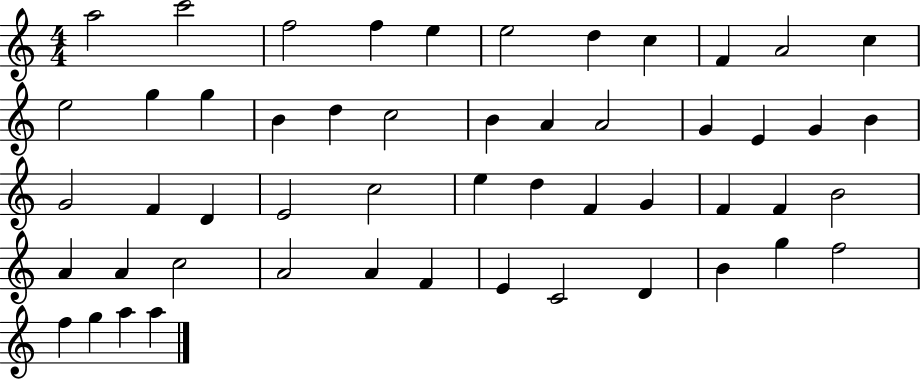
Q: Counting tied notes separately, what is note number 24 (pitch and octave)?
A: B4